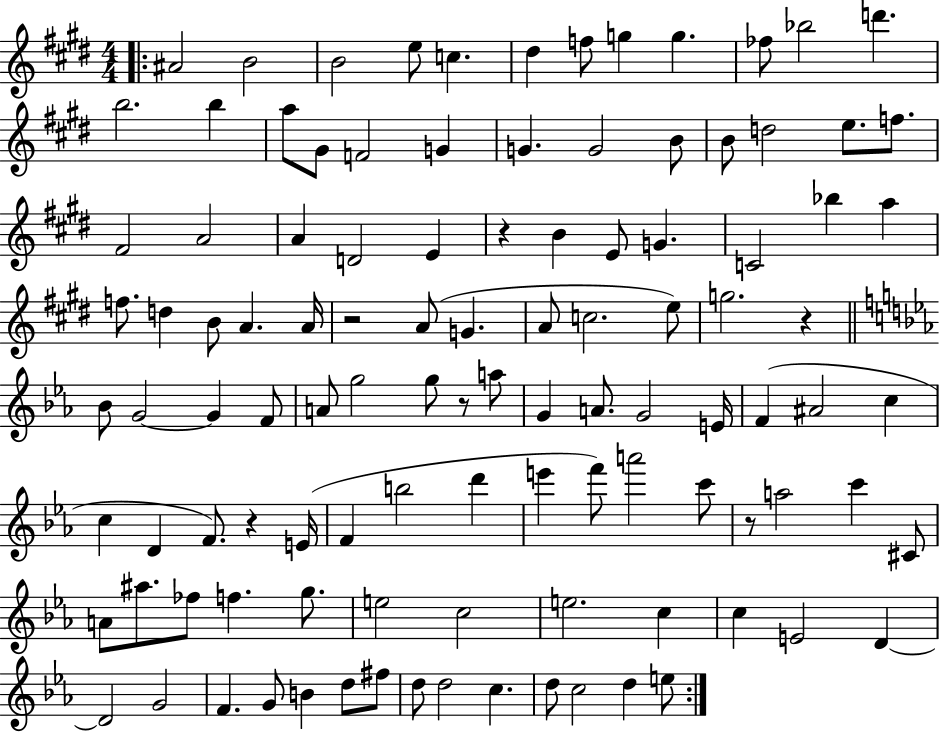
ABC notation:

X:1
T:
M:4/4
L:1/8
K:E
|: ^A4 B4 | B4 e =c3 | d2 =f =g2 =g3 | _f _b4 =d'3 |
b6 b2 | a G =F4 =G2 | =G3 =G4 B | B =d4 e3/2 =f3/2 |
F4 A4 | A2 =D4 E2 | z2 B2 E =G3 | =C4 _b2 a2 |
=f3/2 =d2 B A3 A/2 | z4 (A =G3 | A =c6 e) | =g6 z2 ||
K:Eb
B G4- G2 F | =A g4 g z =a | G2 =A3/2 G4 =E/2 | (F2 ^A4 c2 |
c2 D2 F3/2) z2 (=E/2 | F2 =b4 d'2 | =e'2 f') =a'4 c' | z =a4 c'2 ^C |
=A ^a3/2 _f =f3 g3/2 | =e4 c4 | =e6 c2 | c2 =E4 D2- |
D4 G4 | F3 G =B2 d ^f | d d4 c3 | d c4 d2 =e :|